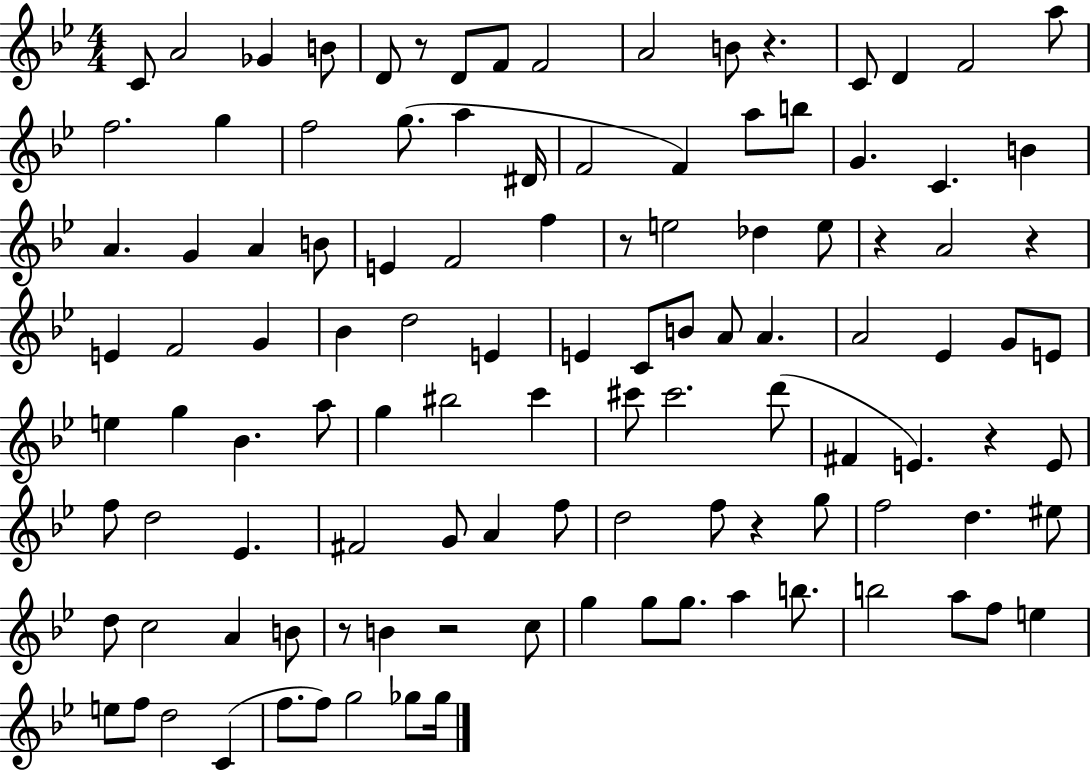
C4/e A4/h Gb4/q B4/e D4/e R/e D4/e F4/e F4/h A4/h B4/e R/q. C4/e D4/q F4/h A5/e F5/h. G5/q F5/h G5/e. A5/q D#4/s F4/h F4/q A5/e B5/e G4/q. C4/q. B4/q A4/q. G4/q A4/q B4/e E4/q F4/h F5/q R/e E5/h Db5/q E5/e R/q A4/h R/q E4/q F4/h G4/q Bb4/q D5/h E4/q E4/q C4/e B4/e A4/e A4/q. A4/h Eb4/q G4/e E4/e E5/q G5/q Bb4/q. A5/e G5/q B#5/h C6/q C#6/e C#6/h. D6/e F#4/q E4/q. R/q E4/e F5/e D5/h Eb4/q. F#4/h G4/e A4/q F5/e D5/h F5/e R/q G5/e F5/h D5/q. E#5/e D5/e C5/h A4/q B4/e R/e B4/q R/h C5/e G5/q G5/e G5/e. A5/q B5/e. B5/h A5/e F5/e E5/q E5/e F5/e D5/h C4/q F5/e. F5/e G5/h Gb5/e Gb5/s